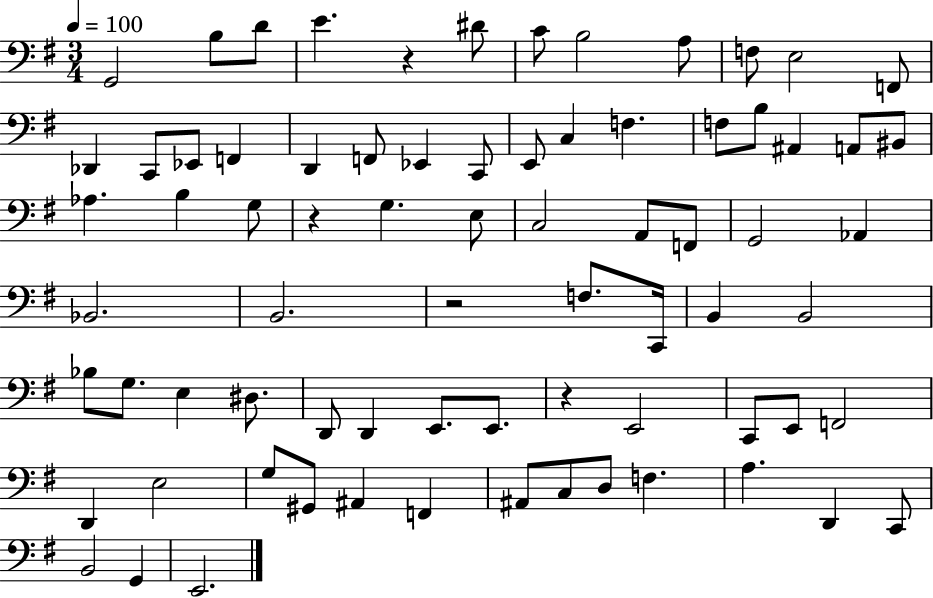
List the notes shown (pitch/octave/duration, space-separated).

G2/h B3/e D4/e E4/q. R/q D#4/e C4/e B3/h A3/e F3/e E3/h F2/e Db2/q C2/e Eb2/e F2/q D2/q F2/e Eb2/q C2/e E2/e C3/q F3/q. F3/e B3/e A#2/q A2/e B#2/e Ab3/q. B3/q G3/e R/q G3/q. E3/e C3/h A2/e F2/e G2/h Ab2/q Bb2/h. B2/h. R/h F3/e. C2/s B2/q B2/h Bb3/e G3/e. E3/q D#3/e. D2/e D2/q E2/e. E2/e. R/q E2/h C2/e E2/e F2/h D2/q E3/h G3/e G#2/e A#2/q F2/q A#2/e C3/e D3/e F3/q. A3/q. D2/q C2/e B2/h G2/q E2/h.